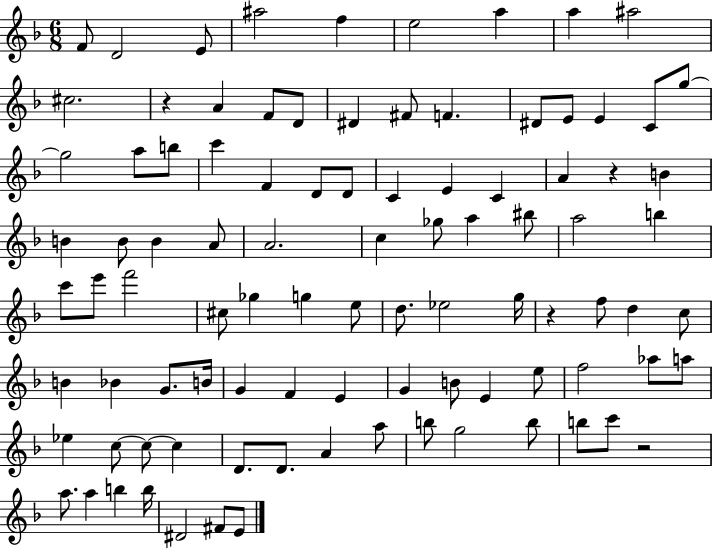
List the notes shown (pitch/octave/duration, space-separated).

F4/e D4/h E4/e A#5/h F5/q E5/h A5/q A5/q A#5/h C#5/h. R/q A4/q F4/e D4/e D#4/q F#4/e F4/q. D#4/e E4/e E4/q C4/e G5/e G5/h A5/e B5/e C6/q F4/q D4/e D4/e C4/q E4/q C4/q A4/q R/q B4/q B4/q B4/e B4/q A4/e A4/h. C5/q Gb5/e A5/q B#5/e A5/h B5/q C6/e E6/e F6/h C#5/e Gb5/q G5/q E5/e D5/e. Eb5/h G5/s R/q F5/e D5/q C5/e B4/q Bb4/q G4/e. B4/s G4/q F4/q E4/q G4/q B4/e E4/q E5/e F5/h Ab5/e A5/e Eb5/q C5/e C5/e C5/q D4/e. D4/e. A4/q A5/e B5/e G5/h B5/e B5/e C6/e R/h A5/e. A5/q B5/q B5/s D#4/h F#4/e E4/e